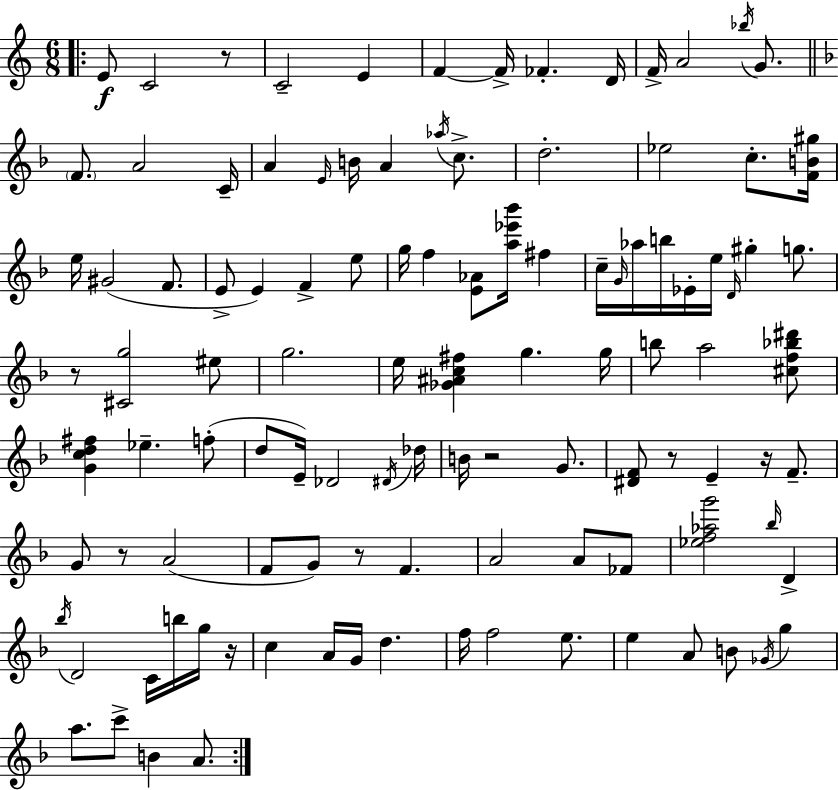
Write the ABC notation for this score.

X:1
T:
M:6/8
L:1/8
K:Am
|: !f!E C4 z | !tenuto!C4 E2 | F2- !accent!F/2 ._F3 D/2 | !accent!F/2 A4 {/_b/2} G3/2 ||
K:F
F3/2 A4 !tenuto!C/2 | A2 {E/2} =B/2 A2 {/_a/2} !accent!c3/2 | .d6 | _e4 .c3/2 [F=B^g]/2 |
e/2 (^G4 F3/2 | !accent!E E2) !accent!F2 e | g/2 f2 [E_A] [=a_e'b']/2 ^f2 | !tenuto!c/2 {G/2} _a/2 =b/2 ._E/2 =e/2 {D/2} .^g2 =g3/2 |
z [^Cg]4 ^e | g6 | e/2 [_G^Ac^f]2 =g3 =g/2 | =b a4 [^cf_b^d'] |
[Gcd^f]2 !tenuto!_e3 (.=f | d !tenuto!E/2) _D4 {/^D/2} _d/2 | =B/2 z4 G3/2 | [^DF] z !tenuto!E2 z/2 !tenuto!F3/2 |
G z (A4 | F G) z F3 | A4 A _F | [_ef_ag']4 {b/2} !accent!D2 |
{/b/2} D4 C/2 =b/2 g/2 z/2 | c2 A/2 G/2 d3 | f/2 f4 e3/2 | e2 A =B {/_G/2} =g2 |
a3/2 !accent!c' =B2 A3/2 :|